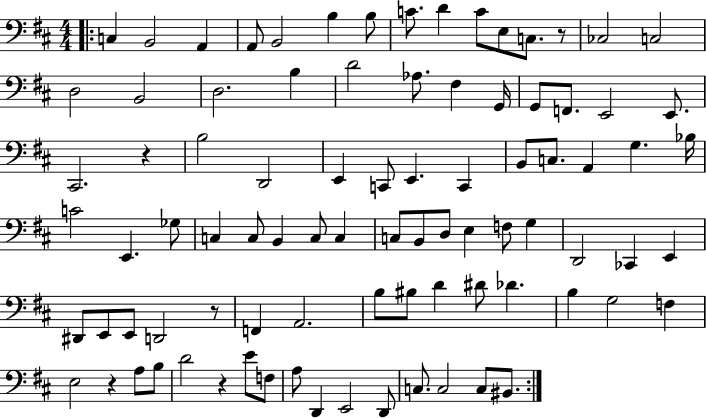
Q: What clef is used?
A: bass